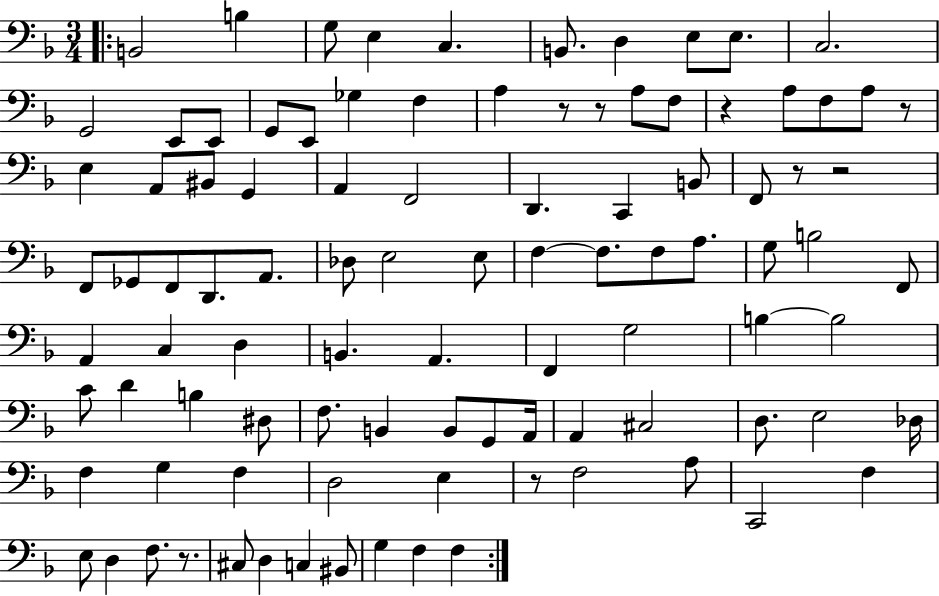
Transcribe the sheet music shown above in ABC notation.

X:1
T:
M:3/4
L:1/8
K:F clef=bass
|: =B,,4 =B,2 | G, E,2 C,3 | =B,,3/2 D,2 E, E,3/2 | C,6 |
G,,4 E,, E,, | G,, E,, _G,2 F,2 | A,2 z z A, F, | z2 A, F, A, z |
E,2 A,, ^B,, G,,2 | A,,2 F,,4 | D,,3 C,,2 =B,, | F,, z z4 |
F,, _G,, F,, D,,3/2 A,,3/2 | _D, E,4 E, | F,2- F,3/2 F, A,3/2 | G, =B,4 F,, |
A,,2 C,2 D,2 | =B,,3 A,,3 | F,,2 G,4 | =B,2- =B,4 |
C D2 =B,2 ^D, | F,3/2 =B,,2 =B,, G,, A,,/2 | A,,2 ^C,4 | D,3/2 E,4 _D,/2 |
F,2 G,2 F,2 | D,4 E,2 | z F,4 A, | C,,4 F,2 |
E, D,2 F,3/2 z3/2 | ^C, D,2 =C,2 ^B,, | G,2 F,2 F,2 :|